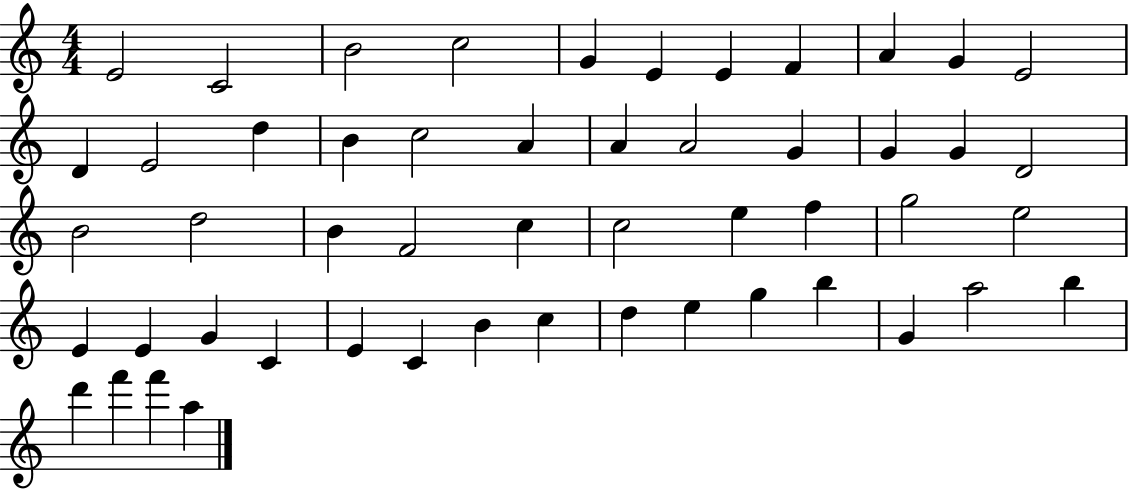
{
  \clef treble
  \numericTimeSignature
  \time 4/4
  \key c \major
  e'2 c'2 | b'2 c''2 | g'4 e'4 e'4 f'4 | a'4 g'4 e'2 | \break d'4 e'2 d''4 | b'4 c''2 a'4 | a'4 a'2 g'4 | g'4 g'4 d'2 | \break b'2 d''2 | b'4 f'2 c''4 | c''2 e''4 f''4 | g''2 e''2 | \break e'4 e'4 g'4 c'4 | e'4 c'4 b'4 c''4 | d''4 e''4 g''4 b''4 | g'4 a''2 b''4 | \break d'''4 f'''4 f'''4 a''4 | \bar "|."
}